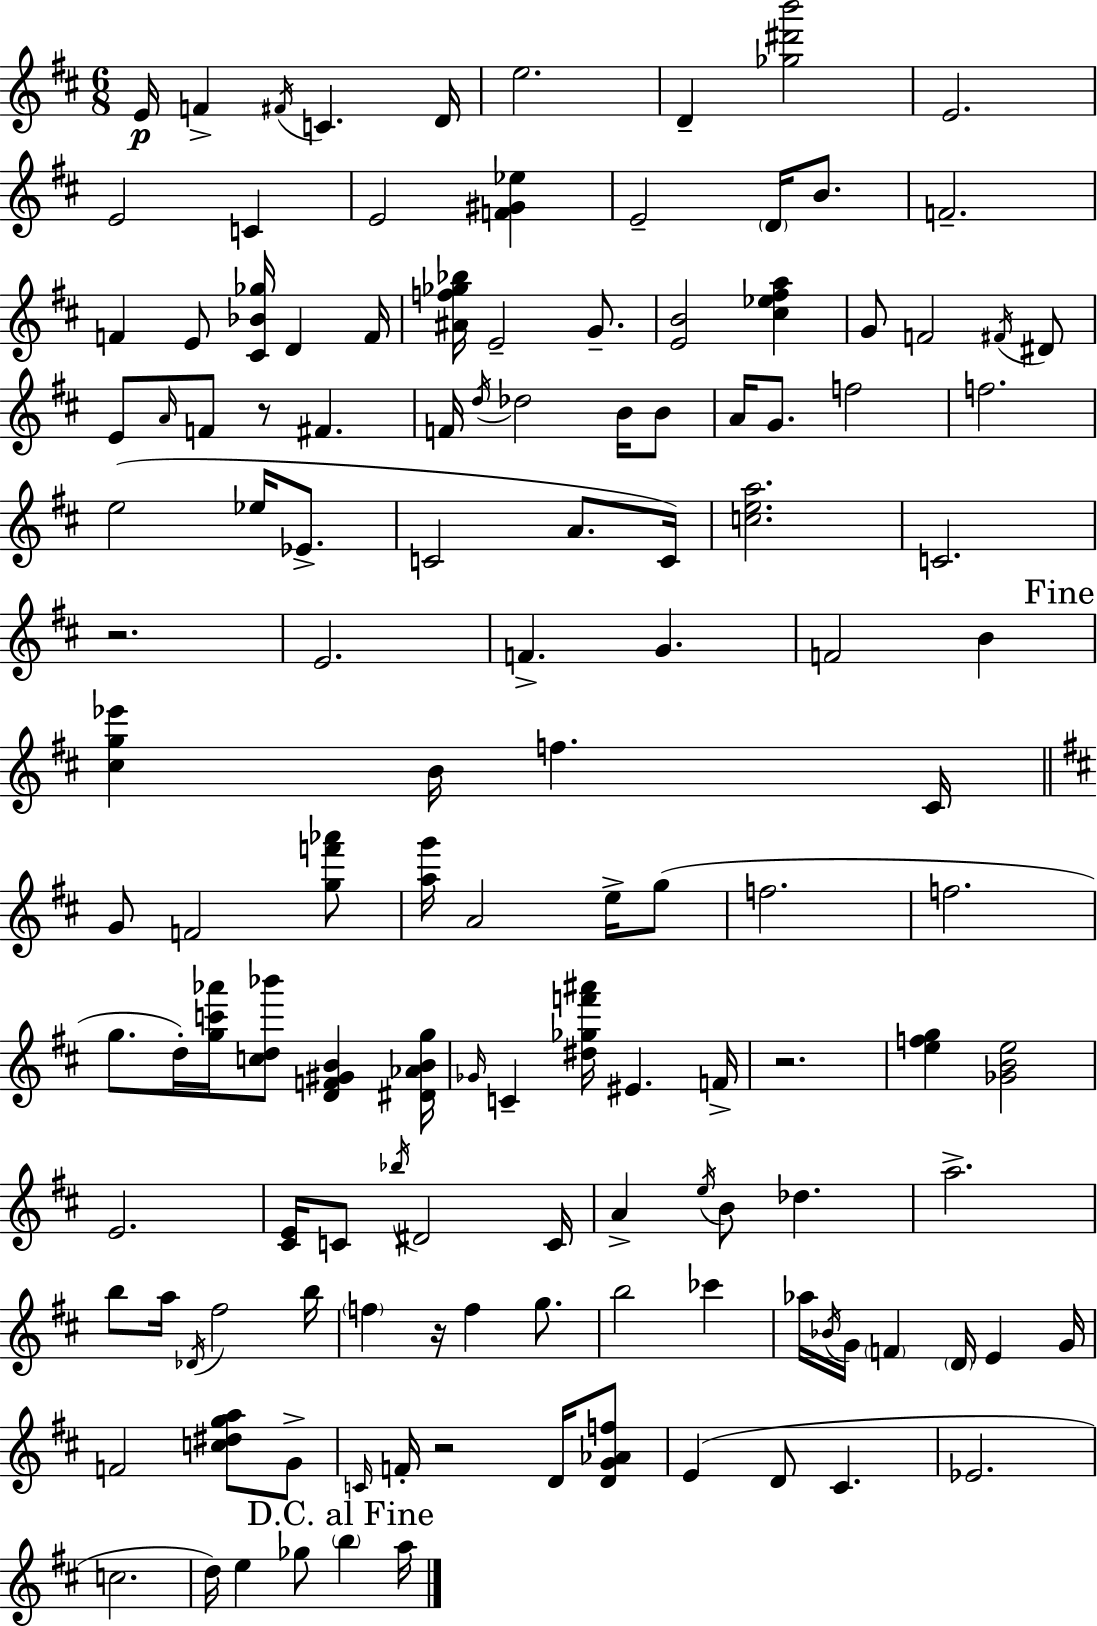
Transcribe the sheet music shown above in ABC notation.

X:1
T:
M:6/8
L:1/8
K:D
!p!E/2 !accent!=F2 {/^F/2} =C3 D/2 | e6 | !tenuto!D2 [_g^d'b']4 | E6 |
E4 =C2 | E4 [=F^G_e]2 | !tenuto!E4 D/2 B3/2 | !tenuto!=F6 |
=F2 E [C_B_g]/2 D2 =F/2 | [^A=f_g_b]/2 !tenuto!E4 !tenuto!=G3/2 | [EB]4 [c_efa]2 | G =F4 {/^F/2} ^D |
E {A/2} =F z ^F3 | =F/2 {/d/2} _d4 B/2 B | A/2 G3/2 =f4 | =f6 |
(e4 _e/2 !accent!_E3/2 | =C4 A3/2 =C/2) | [=cea]6 | =C6 |
z6 | E6 | !accent!=F3 G3 | =F4 B2 "^Fine"|
[cg_e']2 B/2 =f3 C/2 ||
K:Bm
G =F4 [g=f'_a'] | [ag']/2 A4 !accent!e/2 (g | =f6 | =f6 |
g3/2 .d/2) [g=c'_a']/2 [=cd_b'] [D=F^G=B]2 [^D_A=B=g]/2 | {_G/2} !tenuto!=C2 [^d_g=f'^a']/2 ^E3 !accent!=F/2 | z6 | [e=fg]2 [_GBe]4 |
E6 | [CE]/2 =C {/_b/2} ^D4 =C/2 | !accent!A2 {/e/2} B _d3 | !accent!a6 |
b a/2 {/_D/2} f4 b/2 | =f2 z/2 =f2 g3/2 | b4 _c'2 | _a/2 {/_B/2} G/2 =F2 D/2 E2 G/2 |
=F4 [=c^dga] !accent!G | {=C/2} .=F/2 z4 D/2 [DG_A=f] | (E2 D C3 | _E6 |
=c6 | d/2) e2 _g b2 a/2 "^D.C. al Fine"|]